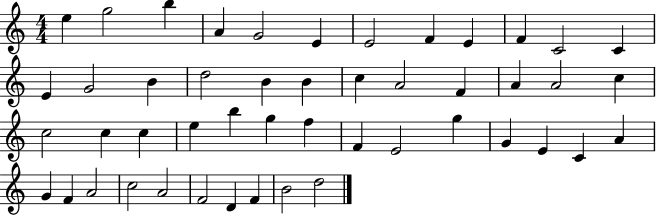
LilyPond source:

{
  \clef treble
  \numericTimeSignature
  \time 4/4
  \key c \major
  e''4 g''2 b''4 | a'4 g'2 e'4 | e'2 f'4 e'4 | f'4 c'2 c'4 | \break e'4 g'2 b'4 | d''2 b'4 b'4 | c''4 a'2 f'4 | a'4 a'2 c''4 | \break c''2 c''4 c''4 | e''4 b''4 g''4 f''4 | f'4 e'2 g''4 | g'4 e'4 c'4 a'4 | \break g'4 f'4 a'2 | c''2 a'2 | f'2 d'4 f'4 | b'2 d''2 | \break \bar "|."
}